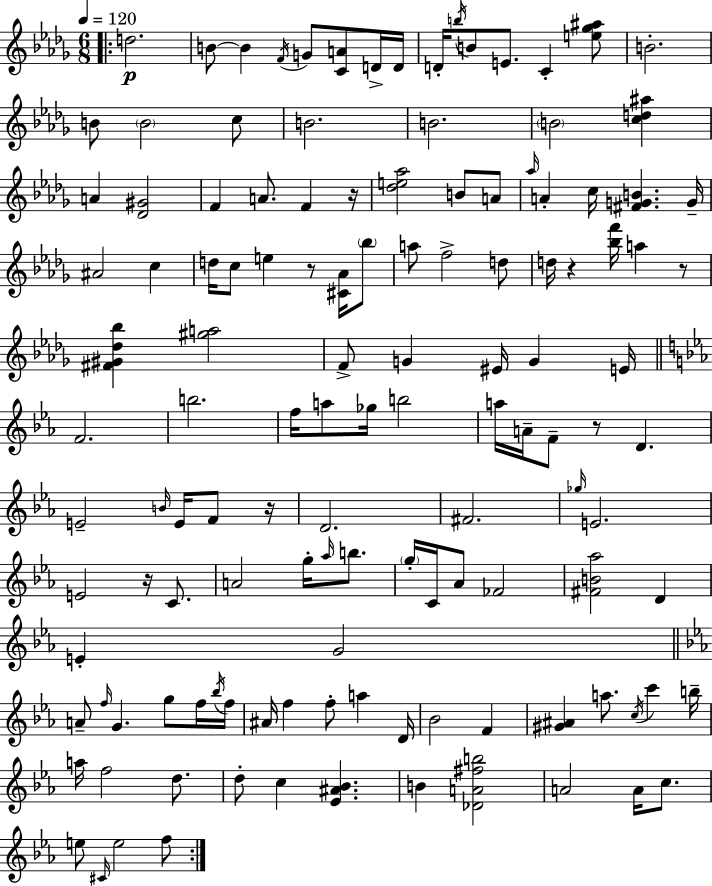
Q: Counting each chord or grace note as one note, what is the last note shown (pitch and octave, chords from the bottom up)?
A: F5